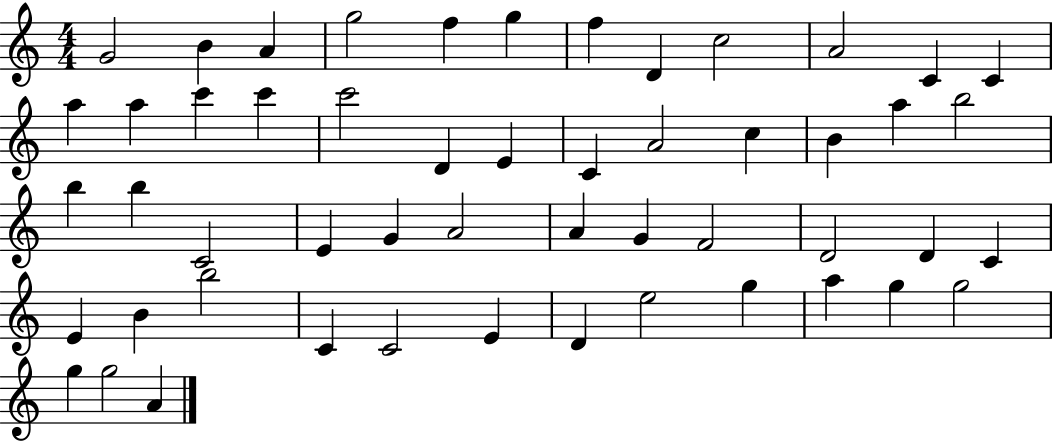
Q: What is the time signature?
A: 4/4